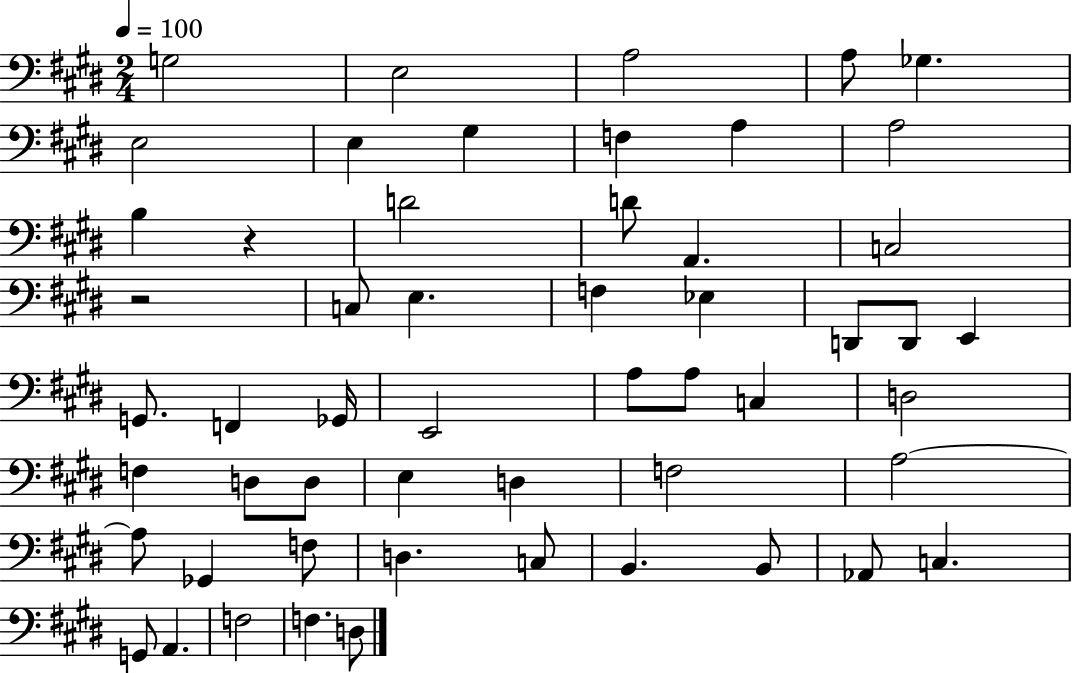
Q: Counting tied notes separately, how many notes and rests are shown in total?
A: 54